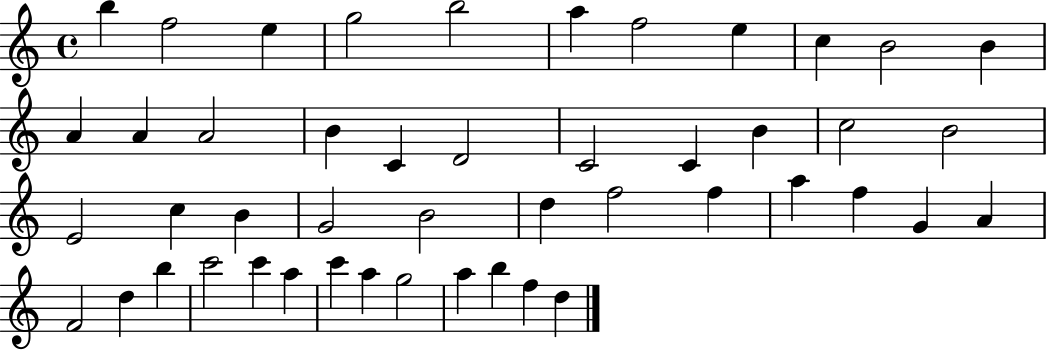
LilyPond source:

{
  \clef treble
  \time 4/4
  \defaultTimeSignature
  \key c \major
  b''4 f''2 e''4 | g''2 b''2 | a''4 f''2 e''4 | c''4 b'2 b'4 | \break a'4 a'4 a'2 | b'4 c'4 d'2 | c'2 c'4 b'4 | c''2 b'2 | \break e'2 c''4 b'4 | g'2 b'2 | d''4 f''2 f''4 | a''4 f''4 g'4 a'4 | \break f'2 d''4 b''4 | c'''2 c'''4 a''4 | c'''4 a''4 g''2 | a''4 b''4 f''4 d''4 | \break \bar "|."
}